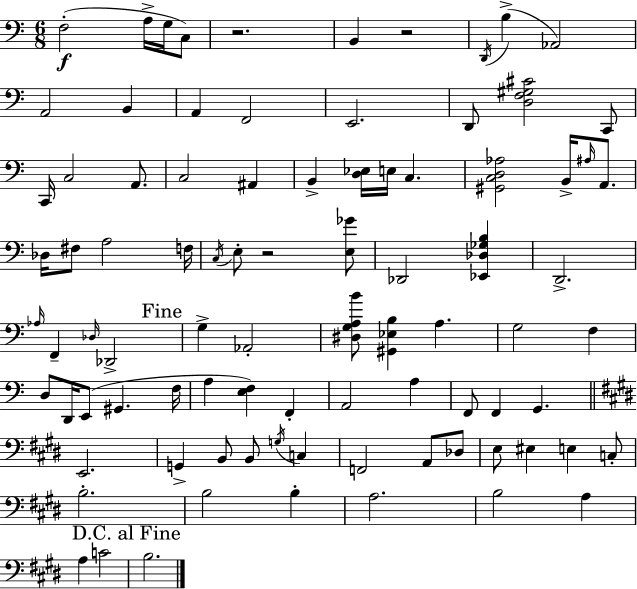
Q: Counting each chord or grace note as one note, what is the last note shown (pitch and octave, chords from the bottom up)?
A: B3